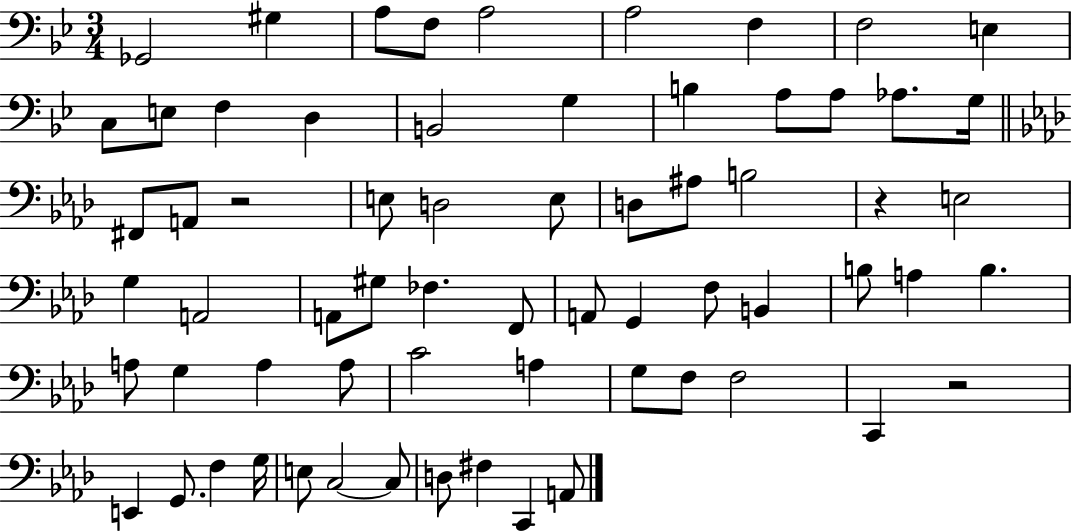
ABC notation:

X:1
T:
M:3/4
L:1/8
K:Bb clef=bass
_G,,4 ^G,2 | A, F, A,4 | A,4 F,2 | F,4 =E,2 |
C, =E, F,2 D,2 | =B,,4 G,2 | =B,2 A, A, _A,3/2 G,/2 ||
K:Ab clef=bass
^F,, =A,, z4 | =E, =D,4 =E, | =D, ^A, =B,4 | z2 =E,4 |
G,2 =A,,4 | =A,, ^G, _F,3 =F,, | =A,, G,,2 F, =B,,2 | =B, =A,2 =B,3 |
=A, G,2 =A,2 =A, | C4 =A,2 | G, F, F,4 | C,,2 z4 |
=E,,2 G,,3/2 F,2 G,/2 | =E, C,4- C, | =D, ^F,2 C,,2 =A,, |]